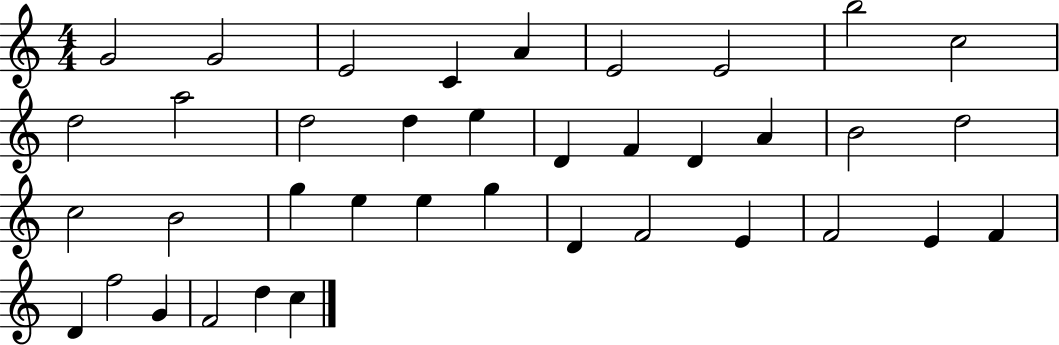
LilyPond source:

{
  \clef treble
  \numericTimeSignature
  \time 4/4
  \key c \major
  g'2 g'2 | e'2 c'4 a'4 | e'2 e'2 | b''2 c''2 | \break d''2 a''2 | d''2 d''4 e''4 | d'4 f'4 d'4 a'4 | b'2 d''2 | \break c''2 b'2 | g''4 e''4 e''4 g''4 | d'4 f'2 e'4 | f'2 e'4 f'4 | \break d'4 f''2 g'4 | f'2 d''4 c''4 | \bar "|."
}